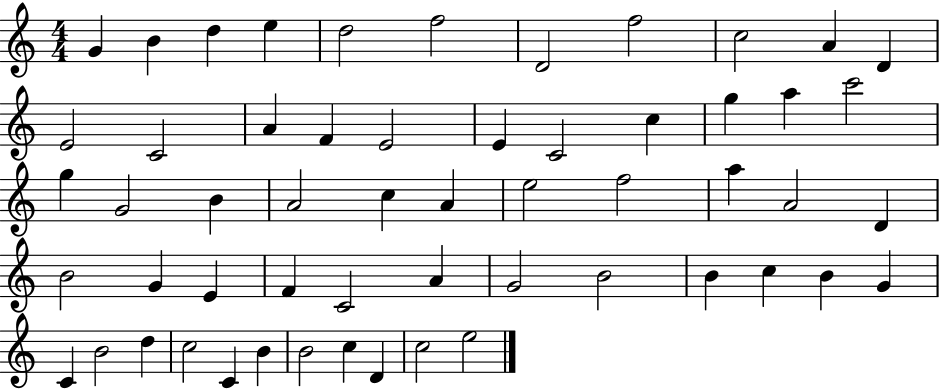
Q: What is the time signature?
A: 4/4